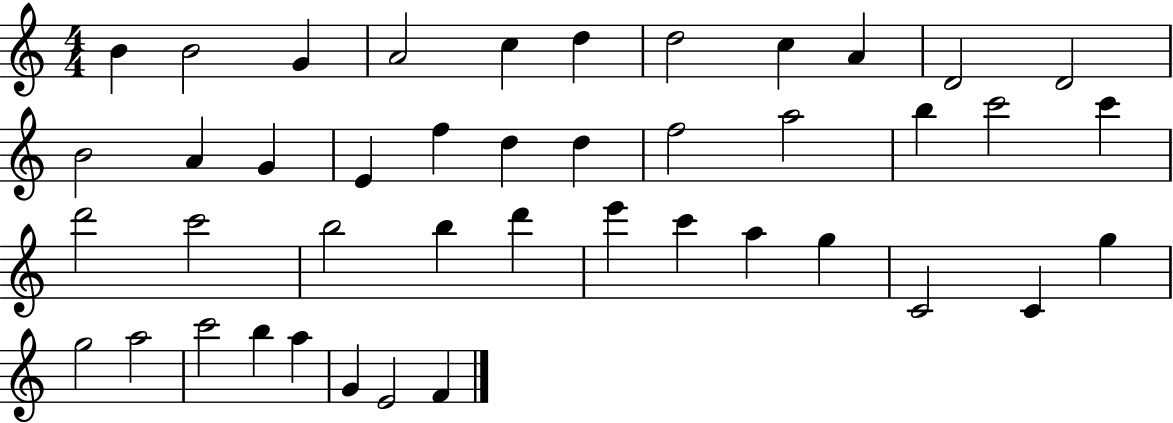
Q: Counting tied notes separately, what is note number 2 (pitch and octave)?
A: B4